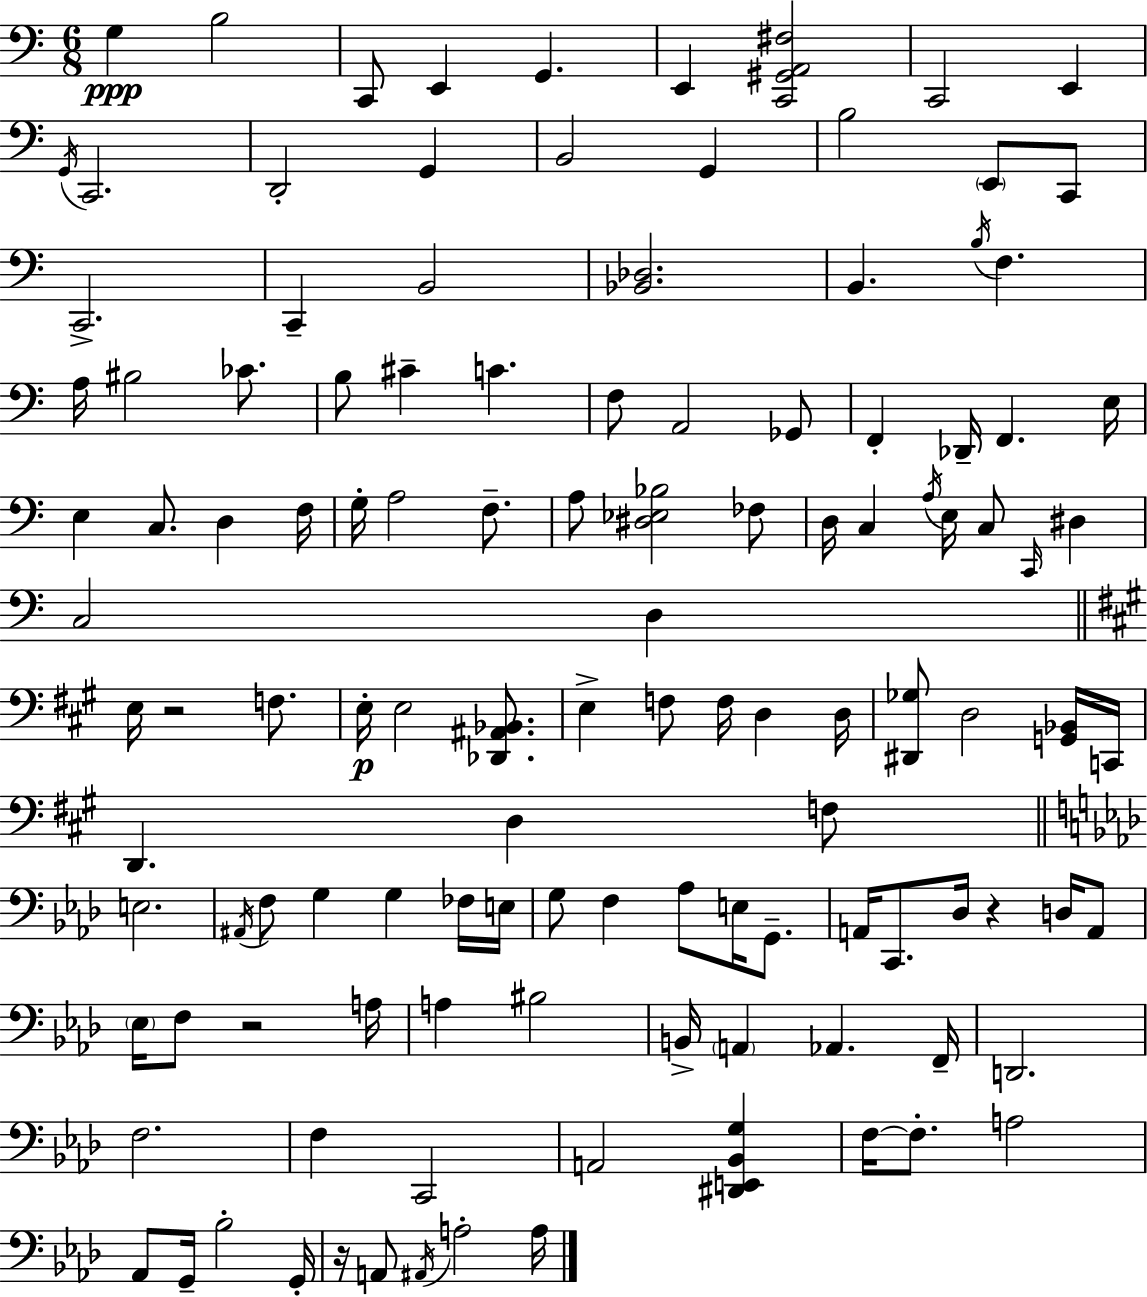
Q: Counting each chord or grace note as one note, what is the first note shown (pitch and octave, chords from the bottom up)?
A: G3